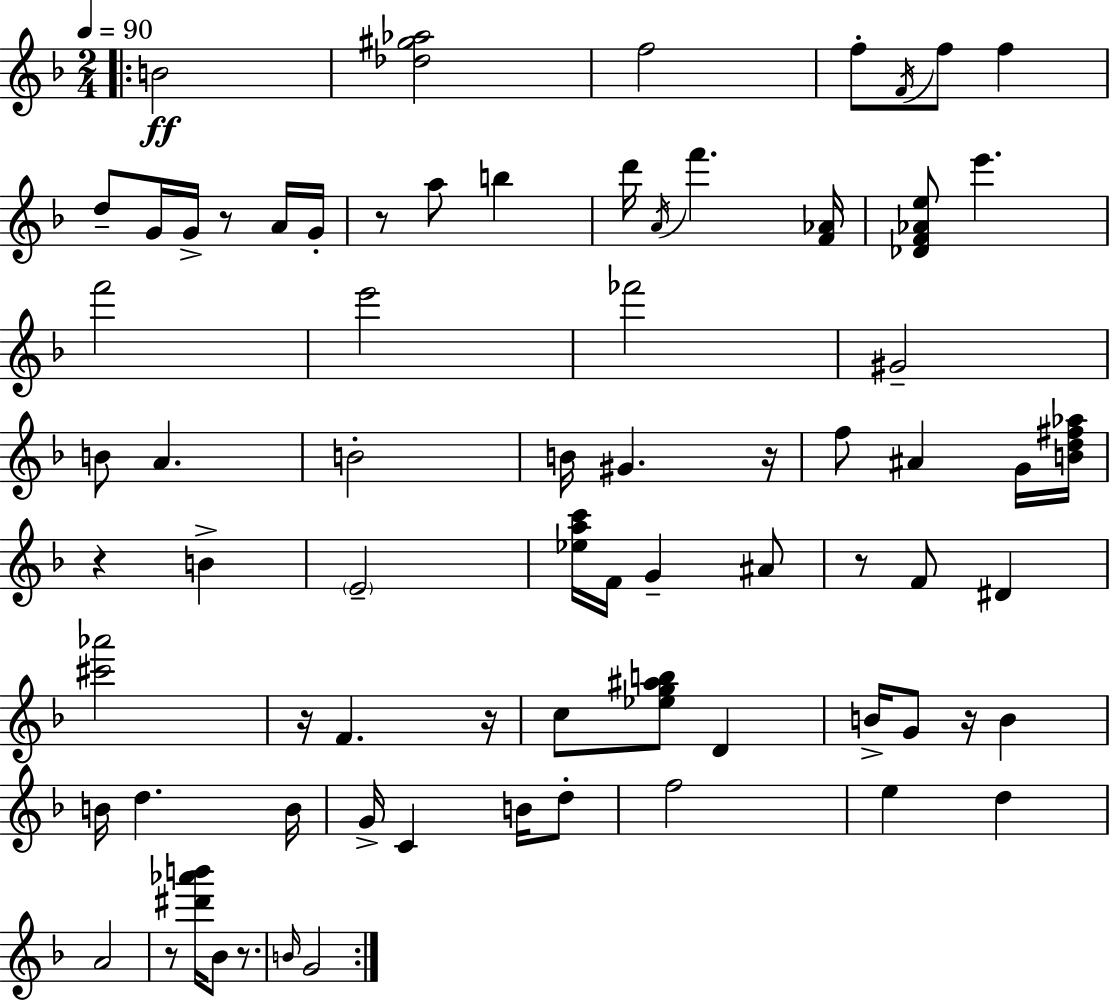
{
  \clef treble
  \numericTimeSignature
  \time 2/4
  \key d \minor
  \tempo 4 = 90
  \repeat volta 2 { \bar ".|:" b'2\ff | <des'' gis'' aes''>2 | f''2 | f''8-. \acciaccatura { f'16 } f''8 f''4 | \break d''8-- g'16 g'16-> r8 a'16 g'16-. | r8 a''8 b''4 | d'''16 \acciaccatura { a'16 } f'''4. <f' aes'>16 | <des' f' aes' e''>8 e'''4. | \break f'''2 | e'''2 | fes'''2 | gis'2-- | \break b'8 a'4. | b'2-. | b'16 gis'4. r16 | f''8 ais'4 g'16 <b' d'' fis'' aes''>16 | \break r4 b'4-> | \parenthesize e'2-- | <ees'' a'' c'''>16 f'16 g'4-- ais'8 | r8 f'8 dis'4 | \break <cis''' aes'''>2 | r16 f'4. r16 | c''8 <ees'' g'' ais'' b''>8 d'4 | b'16-> g'8 r16 b'4 | \break b'16 d''4. b'16 | g'16-> c'4 b'16 d''8-. | f''2 | e''4 d''4 | \break a'2 | r8 <dis''' aes''' b'''>16 bes'8 r8. | \grace { b'16 } g'2 | }
}